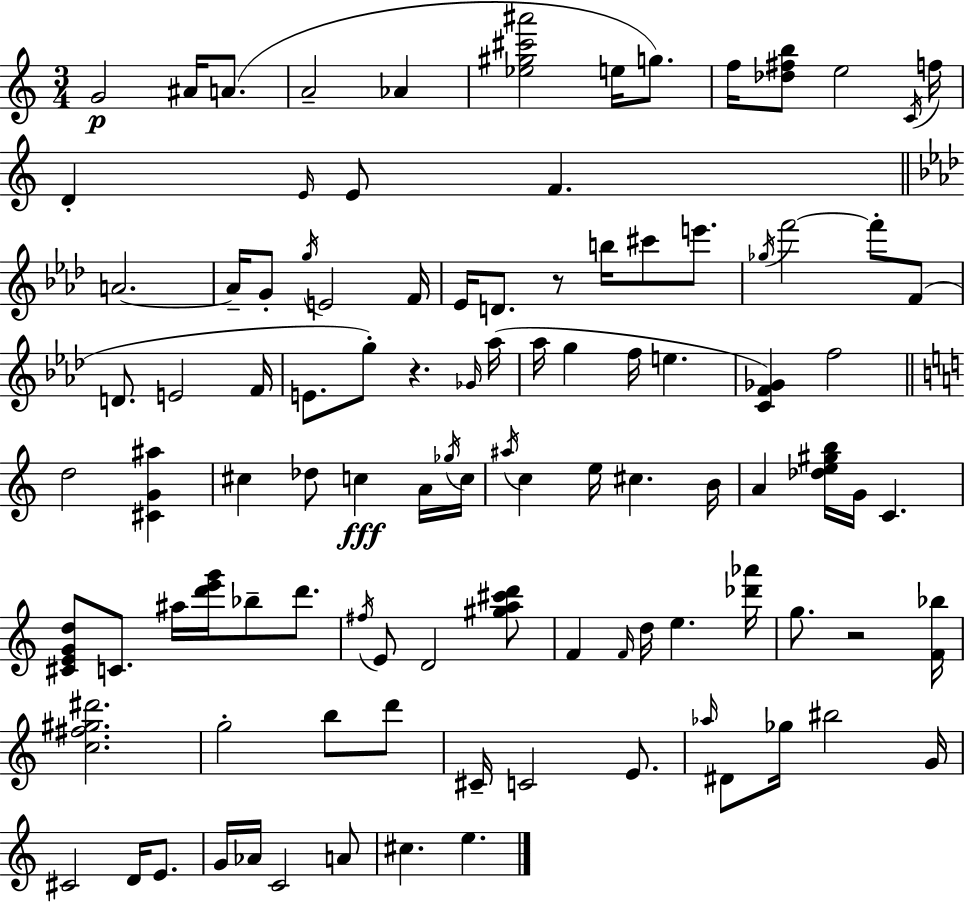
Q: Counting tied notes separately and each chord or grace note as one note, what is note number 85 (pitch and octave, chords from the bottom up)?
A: C4